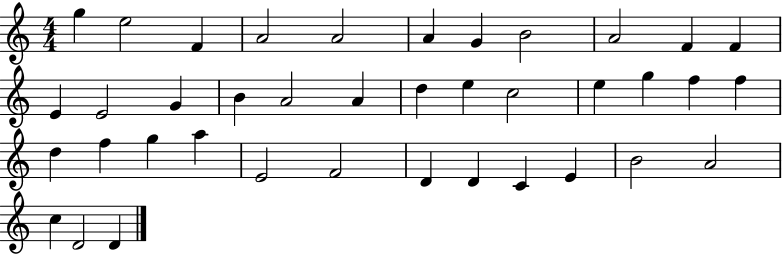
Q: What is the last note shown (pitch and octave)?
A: D4